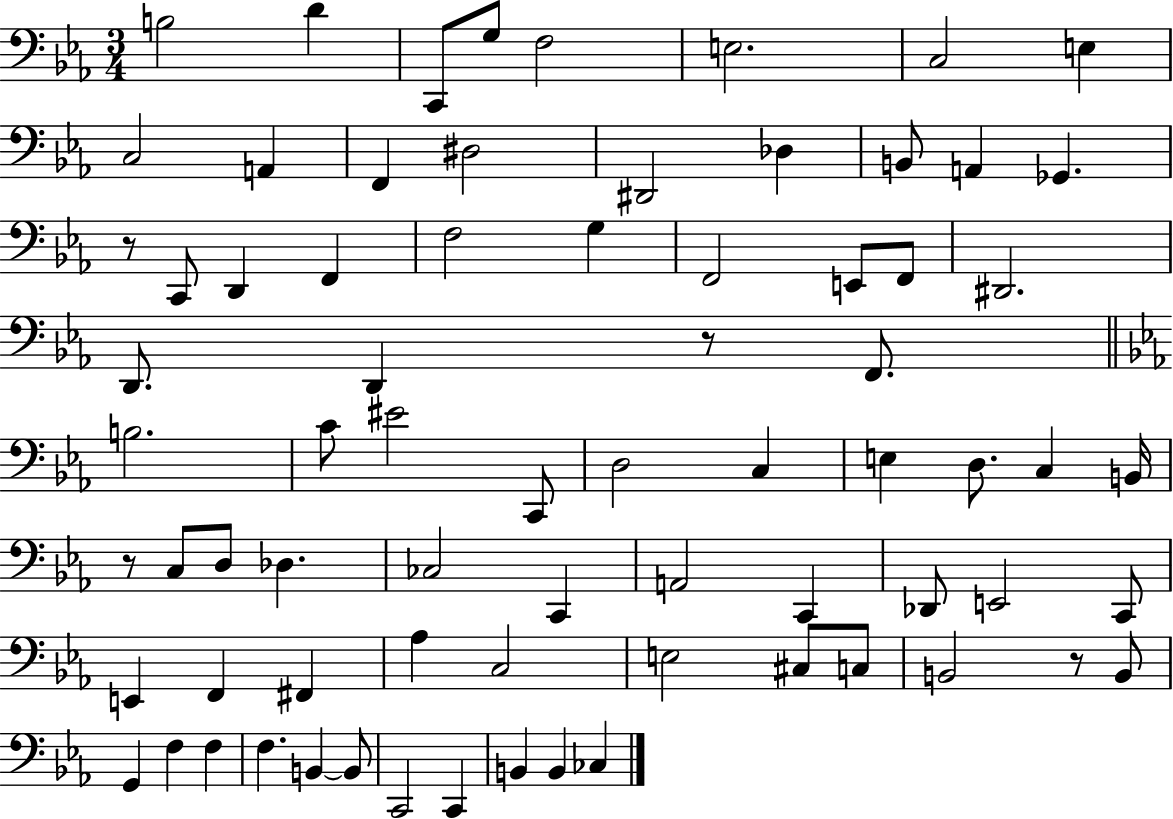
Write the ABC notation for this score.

X:1
T:
M:3/4
L:1/8
K:Eb clef=bass
=B,4 D2 | C,, G, F,4 | =E,6 | C,4 =E,2 |
C,4 =A,,2 | F,,2 ^D,4 | ^D,,4 _D,2 | =B,, =A,,2 _G,,3 |
z C,, D,,2 F,,2 | F,4 G,2 | F,,4 =E,, F,, | ^D,,6 |
D,,3/2 D,,2 z F,,3/2 ||
K:Cm clef=bass
=B,6 | C ^E4 C,, | D,4 C,2 | =E,2 D,3/2 C,2 =B,,/2 |
z C, D, _D,3 | _C,4 =C,,2 | =A,,4 C,,2 | _D,, =E,,4 C,, |
=E,,2 F,,2 ^F,,2 | A,2 C,4 | =E,4 ^C, =C, | =B,,4 z =B,, |
G,,2 F,2 F,2 | F,3 =B,,2- =B,, | C,,4 C,,2 | =B,,2 =B,,2 _C,2 |]